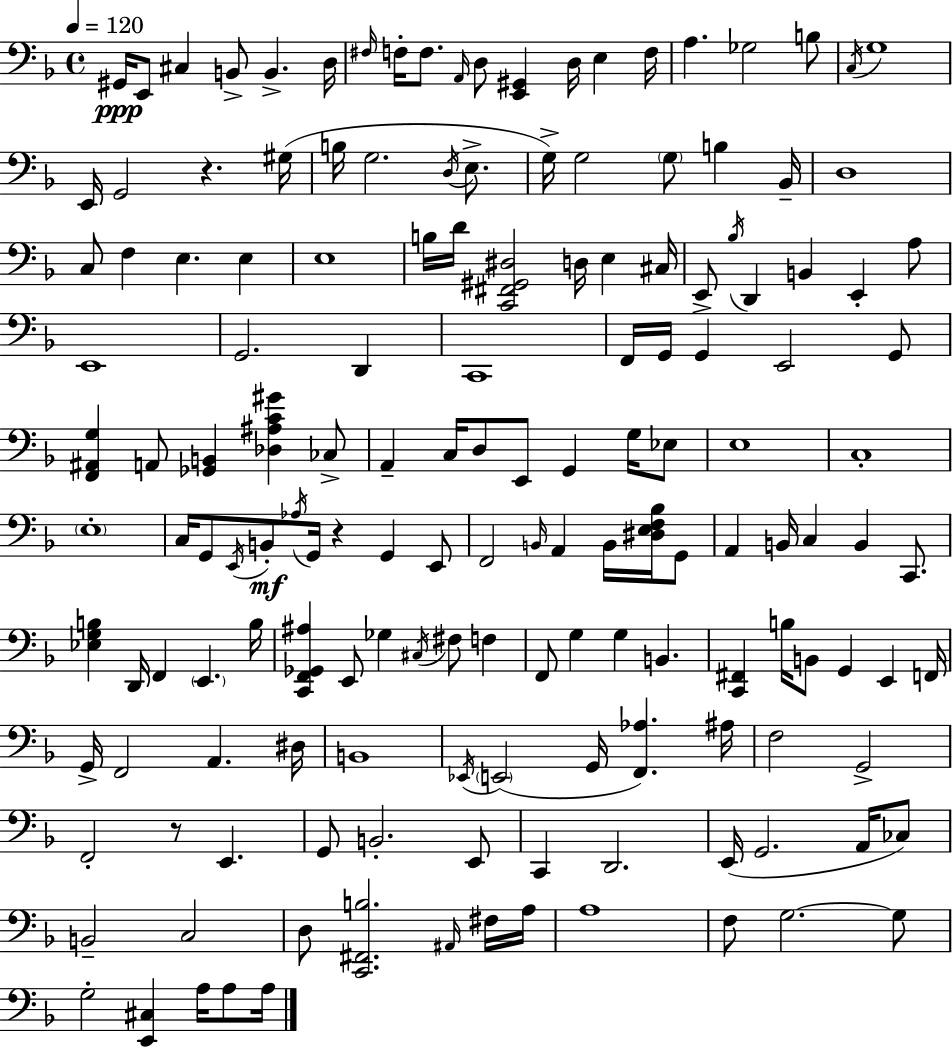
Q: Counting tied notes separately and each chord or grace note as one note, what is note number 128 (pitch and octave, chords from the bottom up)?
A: E2